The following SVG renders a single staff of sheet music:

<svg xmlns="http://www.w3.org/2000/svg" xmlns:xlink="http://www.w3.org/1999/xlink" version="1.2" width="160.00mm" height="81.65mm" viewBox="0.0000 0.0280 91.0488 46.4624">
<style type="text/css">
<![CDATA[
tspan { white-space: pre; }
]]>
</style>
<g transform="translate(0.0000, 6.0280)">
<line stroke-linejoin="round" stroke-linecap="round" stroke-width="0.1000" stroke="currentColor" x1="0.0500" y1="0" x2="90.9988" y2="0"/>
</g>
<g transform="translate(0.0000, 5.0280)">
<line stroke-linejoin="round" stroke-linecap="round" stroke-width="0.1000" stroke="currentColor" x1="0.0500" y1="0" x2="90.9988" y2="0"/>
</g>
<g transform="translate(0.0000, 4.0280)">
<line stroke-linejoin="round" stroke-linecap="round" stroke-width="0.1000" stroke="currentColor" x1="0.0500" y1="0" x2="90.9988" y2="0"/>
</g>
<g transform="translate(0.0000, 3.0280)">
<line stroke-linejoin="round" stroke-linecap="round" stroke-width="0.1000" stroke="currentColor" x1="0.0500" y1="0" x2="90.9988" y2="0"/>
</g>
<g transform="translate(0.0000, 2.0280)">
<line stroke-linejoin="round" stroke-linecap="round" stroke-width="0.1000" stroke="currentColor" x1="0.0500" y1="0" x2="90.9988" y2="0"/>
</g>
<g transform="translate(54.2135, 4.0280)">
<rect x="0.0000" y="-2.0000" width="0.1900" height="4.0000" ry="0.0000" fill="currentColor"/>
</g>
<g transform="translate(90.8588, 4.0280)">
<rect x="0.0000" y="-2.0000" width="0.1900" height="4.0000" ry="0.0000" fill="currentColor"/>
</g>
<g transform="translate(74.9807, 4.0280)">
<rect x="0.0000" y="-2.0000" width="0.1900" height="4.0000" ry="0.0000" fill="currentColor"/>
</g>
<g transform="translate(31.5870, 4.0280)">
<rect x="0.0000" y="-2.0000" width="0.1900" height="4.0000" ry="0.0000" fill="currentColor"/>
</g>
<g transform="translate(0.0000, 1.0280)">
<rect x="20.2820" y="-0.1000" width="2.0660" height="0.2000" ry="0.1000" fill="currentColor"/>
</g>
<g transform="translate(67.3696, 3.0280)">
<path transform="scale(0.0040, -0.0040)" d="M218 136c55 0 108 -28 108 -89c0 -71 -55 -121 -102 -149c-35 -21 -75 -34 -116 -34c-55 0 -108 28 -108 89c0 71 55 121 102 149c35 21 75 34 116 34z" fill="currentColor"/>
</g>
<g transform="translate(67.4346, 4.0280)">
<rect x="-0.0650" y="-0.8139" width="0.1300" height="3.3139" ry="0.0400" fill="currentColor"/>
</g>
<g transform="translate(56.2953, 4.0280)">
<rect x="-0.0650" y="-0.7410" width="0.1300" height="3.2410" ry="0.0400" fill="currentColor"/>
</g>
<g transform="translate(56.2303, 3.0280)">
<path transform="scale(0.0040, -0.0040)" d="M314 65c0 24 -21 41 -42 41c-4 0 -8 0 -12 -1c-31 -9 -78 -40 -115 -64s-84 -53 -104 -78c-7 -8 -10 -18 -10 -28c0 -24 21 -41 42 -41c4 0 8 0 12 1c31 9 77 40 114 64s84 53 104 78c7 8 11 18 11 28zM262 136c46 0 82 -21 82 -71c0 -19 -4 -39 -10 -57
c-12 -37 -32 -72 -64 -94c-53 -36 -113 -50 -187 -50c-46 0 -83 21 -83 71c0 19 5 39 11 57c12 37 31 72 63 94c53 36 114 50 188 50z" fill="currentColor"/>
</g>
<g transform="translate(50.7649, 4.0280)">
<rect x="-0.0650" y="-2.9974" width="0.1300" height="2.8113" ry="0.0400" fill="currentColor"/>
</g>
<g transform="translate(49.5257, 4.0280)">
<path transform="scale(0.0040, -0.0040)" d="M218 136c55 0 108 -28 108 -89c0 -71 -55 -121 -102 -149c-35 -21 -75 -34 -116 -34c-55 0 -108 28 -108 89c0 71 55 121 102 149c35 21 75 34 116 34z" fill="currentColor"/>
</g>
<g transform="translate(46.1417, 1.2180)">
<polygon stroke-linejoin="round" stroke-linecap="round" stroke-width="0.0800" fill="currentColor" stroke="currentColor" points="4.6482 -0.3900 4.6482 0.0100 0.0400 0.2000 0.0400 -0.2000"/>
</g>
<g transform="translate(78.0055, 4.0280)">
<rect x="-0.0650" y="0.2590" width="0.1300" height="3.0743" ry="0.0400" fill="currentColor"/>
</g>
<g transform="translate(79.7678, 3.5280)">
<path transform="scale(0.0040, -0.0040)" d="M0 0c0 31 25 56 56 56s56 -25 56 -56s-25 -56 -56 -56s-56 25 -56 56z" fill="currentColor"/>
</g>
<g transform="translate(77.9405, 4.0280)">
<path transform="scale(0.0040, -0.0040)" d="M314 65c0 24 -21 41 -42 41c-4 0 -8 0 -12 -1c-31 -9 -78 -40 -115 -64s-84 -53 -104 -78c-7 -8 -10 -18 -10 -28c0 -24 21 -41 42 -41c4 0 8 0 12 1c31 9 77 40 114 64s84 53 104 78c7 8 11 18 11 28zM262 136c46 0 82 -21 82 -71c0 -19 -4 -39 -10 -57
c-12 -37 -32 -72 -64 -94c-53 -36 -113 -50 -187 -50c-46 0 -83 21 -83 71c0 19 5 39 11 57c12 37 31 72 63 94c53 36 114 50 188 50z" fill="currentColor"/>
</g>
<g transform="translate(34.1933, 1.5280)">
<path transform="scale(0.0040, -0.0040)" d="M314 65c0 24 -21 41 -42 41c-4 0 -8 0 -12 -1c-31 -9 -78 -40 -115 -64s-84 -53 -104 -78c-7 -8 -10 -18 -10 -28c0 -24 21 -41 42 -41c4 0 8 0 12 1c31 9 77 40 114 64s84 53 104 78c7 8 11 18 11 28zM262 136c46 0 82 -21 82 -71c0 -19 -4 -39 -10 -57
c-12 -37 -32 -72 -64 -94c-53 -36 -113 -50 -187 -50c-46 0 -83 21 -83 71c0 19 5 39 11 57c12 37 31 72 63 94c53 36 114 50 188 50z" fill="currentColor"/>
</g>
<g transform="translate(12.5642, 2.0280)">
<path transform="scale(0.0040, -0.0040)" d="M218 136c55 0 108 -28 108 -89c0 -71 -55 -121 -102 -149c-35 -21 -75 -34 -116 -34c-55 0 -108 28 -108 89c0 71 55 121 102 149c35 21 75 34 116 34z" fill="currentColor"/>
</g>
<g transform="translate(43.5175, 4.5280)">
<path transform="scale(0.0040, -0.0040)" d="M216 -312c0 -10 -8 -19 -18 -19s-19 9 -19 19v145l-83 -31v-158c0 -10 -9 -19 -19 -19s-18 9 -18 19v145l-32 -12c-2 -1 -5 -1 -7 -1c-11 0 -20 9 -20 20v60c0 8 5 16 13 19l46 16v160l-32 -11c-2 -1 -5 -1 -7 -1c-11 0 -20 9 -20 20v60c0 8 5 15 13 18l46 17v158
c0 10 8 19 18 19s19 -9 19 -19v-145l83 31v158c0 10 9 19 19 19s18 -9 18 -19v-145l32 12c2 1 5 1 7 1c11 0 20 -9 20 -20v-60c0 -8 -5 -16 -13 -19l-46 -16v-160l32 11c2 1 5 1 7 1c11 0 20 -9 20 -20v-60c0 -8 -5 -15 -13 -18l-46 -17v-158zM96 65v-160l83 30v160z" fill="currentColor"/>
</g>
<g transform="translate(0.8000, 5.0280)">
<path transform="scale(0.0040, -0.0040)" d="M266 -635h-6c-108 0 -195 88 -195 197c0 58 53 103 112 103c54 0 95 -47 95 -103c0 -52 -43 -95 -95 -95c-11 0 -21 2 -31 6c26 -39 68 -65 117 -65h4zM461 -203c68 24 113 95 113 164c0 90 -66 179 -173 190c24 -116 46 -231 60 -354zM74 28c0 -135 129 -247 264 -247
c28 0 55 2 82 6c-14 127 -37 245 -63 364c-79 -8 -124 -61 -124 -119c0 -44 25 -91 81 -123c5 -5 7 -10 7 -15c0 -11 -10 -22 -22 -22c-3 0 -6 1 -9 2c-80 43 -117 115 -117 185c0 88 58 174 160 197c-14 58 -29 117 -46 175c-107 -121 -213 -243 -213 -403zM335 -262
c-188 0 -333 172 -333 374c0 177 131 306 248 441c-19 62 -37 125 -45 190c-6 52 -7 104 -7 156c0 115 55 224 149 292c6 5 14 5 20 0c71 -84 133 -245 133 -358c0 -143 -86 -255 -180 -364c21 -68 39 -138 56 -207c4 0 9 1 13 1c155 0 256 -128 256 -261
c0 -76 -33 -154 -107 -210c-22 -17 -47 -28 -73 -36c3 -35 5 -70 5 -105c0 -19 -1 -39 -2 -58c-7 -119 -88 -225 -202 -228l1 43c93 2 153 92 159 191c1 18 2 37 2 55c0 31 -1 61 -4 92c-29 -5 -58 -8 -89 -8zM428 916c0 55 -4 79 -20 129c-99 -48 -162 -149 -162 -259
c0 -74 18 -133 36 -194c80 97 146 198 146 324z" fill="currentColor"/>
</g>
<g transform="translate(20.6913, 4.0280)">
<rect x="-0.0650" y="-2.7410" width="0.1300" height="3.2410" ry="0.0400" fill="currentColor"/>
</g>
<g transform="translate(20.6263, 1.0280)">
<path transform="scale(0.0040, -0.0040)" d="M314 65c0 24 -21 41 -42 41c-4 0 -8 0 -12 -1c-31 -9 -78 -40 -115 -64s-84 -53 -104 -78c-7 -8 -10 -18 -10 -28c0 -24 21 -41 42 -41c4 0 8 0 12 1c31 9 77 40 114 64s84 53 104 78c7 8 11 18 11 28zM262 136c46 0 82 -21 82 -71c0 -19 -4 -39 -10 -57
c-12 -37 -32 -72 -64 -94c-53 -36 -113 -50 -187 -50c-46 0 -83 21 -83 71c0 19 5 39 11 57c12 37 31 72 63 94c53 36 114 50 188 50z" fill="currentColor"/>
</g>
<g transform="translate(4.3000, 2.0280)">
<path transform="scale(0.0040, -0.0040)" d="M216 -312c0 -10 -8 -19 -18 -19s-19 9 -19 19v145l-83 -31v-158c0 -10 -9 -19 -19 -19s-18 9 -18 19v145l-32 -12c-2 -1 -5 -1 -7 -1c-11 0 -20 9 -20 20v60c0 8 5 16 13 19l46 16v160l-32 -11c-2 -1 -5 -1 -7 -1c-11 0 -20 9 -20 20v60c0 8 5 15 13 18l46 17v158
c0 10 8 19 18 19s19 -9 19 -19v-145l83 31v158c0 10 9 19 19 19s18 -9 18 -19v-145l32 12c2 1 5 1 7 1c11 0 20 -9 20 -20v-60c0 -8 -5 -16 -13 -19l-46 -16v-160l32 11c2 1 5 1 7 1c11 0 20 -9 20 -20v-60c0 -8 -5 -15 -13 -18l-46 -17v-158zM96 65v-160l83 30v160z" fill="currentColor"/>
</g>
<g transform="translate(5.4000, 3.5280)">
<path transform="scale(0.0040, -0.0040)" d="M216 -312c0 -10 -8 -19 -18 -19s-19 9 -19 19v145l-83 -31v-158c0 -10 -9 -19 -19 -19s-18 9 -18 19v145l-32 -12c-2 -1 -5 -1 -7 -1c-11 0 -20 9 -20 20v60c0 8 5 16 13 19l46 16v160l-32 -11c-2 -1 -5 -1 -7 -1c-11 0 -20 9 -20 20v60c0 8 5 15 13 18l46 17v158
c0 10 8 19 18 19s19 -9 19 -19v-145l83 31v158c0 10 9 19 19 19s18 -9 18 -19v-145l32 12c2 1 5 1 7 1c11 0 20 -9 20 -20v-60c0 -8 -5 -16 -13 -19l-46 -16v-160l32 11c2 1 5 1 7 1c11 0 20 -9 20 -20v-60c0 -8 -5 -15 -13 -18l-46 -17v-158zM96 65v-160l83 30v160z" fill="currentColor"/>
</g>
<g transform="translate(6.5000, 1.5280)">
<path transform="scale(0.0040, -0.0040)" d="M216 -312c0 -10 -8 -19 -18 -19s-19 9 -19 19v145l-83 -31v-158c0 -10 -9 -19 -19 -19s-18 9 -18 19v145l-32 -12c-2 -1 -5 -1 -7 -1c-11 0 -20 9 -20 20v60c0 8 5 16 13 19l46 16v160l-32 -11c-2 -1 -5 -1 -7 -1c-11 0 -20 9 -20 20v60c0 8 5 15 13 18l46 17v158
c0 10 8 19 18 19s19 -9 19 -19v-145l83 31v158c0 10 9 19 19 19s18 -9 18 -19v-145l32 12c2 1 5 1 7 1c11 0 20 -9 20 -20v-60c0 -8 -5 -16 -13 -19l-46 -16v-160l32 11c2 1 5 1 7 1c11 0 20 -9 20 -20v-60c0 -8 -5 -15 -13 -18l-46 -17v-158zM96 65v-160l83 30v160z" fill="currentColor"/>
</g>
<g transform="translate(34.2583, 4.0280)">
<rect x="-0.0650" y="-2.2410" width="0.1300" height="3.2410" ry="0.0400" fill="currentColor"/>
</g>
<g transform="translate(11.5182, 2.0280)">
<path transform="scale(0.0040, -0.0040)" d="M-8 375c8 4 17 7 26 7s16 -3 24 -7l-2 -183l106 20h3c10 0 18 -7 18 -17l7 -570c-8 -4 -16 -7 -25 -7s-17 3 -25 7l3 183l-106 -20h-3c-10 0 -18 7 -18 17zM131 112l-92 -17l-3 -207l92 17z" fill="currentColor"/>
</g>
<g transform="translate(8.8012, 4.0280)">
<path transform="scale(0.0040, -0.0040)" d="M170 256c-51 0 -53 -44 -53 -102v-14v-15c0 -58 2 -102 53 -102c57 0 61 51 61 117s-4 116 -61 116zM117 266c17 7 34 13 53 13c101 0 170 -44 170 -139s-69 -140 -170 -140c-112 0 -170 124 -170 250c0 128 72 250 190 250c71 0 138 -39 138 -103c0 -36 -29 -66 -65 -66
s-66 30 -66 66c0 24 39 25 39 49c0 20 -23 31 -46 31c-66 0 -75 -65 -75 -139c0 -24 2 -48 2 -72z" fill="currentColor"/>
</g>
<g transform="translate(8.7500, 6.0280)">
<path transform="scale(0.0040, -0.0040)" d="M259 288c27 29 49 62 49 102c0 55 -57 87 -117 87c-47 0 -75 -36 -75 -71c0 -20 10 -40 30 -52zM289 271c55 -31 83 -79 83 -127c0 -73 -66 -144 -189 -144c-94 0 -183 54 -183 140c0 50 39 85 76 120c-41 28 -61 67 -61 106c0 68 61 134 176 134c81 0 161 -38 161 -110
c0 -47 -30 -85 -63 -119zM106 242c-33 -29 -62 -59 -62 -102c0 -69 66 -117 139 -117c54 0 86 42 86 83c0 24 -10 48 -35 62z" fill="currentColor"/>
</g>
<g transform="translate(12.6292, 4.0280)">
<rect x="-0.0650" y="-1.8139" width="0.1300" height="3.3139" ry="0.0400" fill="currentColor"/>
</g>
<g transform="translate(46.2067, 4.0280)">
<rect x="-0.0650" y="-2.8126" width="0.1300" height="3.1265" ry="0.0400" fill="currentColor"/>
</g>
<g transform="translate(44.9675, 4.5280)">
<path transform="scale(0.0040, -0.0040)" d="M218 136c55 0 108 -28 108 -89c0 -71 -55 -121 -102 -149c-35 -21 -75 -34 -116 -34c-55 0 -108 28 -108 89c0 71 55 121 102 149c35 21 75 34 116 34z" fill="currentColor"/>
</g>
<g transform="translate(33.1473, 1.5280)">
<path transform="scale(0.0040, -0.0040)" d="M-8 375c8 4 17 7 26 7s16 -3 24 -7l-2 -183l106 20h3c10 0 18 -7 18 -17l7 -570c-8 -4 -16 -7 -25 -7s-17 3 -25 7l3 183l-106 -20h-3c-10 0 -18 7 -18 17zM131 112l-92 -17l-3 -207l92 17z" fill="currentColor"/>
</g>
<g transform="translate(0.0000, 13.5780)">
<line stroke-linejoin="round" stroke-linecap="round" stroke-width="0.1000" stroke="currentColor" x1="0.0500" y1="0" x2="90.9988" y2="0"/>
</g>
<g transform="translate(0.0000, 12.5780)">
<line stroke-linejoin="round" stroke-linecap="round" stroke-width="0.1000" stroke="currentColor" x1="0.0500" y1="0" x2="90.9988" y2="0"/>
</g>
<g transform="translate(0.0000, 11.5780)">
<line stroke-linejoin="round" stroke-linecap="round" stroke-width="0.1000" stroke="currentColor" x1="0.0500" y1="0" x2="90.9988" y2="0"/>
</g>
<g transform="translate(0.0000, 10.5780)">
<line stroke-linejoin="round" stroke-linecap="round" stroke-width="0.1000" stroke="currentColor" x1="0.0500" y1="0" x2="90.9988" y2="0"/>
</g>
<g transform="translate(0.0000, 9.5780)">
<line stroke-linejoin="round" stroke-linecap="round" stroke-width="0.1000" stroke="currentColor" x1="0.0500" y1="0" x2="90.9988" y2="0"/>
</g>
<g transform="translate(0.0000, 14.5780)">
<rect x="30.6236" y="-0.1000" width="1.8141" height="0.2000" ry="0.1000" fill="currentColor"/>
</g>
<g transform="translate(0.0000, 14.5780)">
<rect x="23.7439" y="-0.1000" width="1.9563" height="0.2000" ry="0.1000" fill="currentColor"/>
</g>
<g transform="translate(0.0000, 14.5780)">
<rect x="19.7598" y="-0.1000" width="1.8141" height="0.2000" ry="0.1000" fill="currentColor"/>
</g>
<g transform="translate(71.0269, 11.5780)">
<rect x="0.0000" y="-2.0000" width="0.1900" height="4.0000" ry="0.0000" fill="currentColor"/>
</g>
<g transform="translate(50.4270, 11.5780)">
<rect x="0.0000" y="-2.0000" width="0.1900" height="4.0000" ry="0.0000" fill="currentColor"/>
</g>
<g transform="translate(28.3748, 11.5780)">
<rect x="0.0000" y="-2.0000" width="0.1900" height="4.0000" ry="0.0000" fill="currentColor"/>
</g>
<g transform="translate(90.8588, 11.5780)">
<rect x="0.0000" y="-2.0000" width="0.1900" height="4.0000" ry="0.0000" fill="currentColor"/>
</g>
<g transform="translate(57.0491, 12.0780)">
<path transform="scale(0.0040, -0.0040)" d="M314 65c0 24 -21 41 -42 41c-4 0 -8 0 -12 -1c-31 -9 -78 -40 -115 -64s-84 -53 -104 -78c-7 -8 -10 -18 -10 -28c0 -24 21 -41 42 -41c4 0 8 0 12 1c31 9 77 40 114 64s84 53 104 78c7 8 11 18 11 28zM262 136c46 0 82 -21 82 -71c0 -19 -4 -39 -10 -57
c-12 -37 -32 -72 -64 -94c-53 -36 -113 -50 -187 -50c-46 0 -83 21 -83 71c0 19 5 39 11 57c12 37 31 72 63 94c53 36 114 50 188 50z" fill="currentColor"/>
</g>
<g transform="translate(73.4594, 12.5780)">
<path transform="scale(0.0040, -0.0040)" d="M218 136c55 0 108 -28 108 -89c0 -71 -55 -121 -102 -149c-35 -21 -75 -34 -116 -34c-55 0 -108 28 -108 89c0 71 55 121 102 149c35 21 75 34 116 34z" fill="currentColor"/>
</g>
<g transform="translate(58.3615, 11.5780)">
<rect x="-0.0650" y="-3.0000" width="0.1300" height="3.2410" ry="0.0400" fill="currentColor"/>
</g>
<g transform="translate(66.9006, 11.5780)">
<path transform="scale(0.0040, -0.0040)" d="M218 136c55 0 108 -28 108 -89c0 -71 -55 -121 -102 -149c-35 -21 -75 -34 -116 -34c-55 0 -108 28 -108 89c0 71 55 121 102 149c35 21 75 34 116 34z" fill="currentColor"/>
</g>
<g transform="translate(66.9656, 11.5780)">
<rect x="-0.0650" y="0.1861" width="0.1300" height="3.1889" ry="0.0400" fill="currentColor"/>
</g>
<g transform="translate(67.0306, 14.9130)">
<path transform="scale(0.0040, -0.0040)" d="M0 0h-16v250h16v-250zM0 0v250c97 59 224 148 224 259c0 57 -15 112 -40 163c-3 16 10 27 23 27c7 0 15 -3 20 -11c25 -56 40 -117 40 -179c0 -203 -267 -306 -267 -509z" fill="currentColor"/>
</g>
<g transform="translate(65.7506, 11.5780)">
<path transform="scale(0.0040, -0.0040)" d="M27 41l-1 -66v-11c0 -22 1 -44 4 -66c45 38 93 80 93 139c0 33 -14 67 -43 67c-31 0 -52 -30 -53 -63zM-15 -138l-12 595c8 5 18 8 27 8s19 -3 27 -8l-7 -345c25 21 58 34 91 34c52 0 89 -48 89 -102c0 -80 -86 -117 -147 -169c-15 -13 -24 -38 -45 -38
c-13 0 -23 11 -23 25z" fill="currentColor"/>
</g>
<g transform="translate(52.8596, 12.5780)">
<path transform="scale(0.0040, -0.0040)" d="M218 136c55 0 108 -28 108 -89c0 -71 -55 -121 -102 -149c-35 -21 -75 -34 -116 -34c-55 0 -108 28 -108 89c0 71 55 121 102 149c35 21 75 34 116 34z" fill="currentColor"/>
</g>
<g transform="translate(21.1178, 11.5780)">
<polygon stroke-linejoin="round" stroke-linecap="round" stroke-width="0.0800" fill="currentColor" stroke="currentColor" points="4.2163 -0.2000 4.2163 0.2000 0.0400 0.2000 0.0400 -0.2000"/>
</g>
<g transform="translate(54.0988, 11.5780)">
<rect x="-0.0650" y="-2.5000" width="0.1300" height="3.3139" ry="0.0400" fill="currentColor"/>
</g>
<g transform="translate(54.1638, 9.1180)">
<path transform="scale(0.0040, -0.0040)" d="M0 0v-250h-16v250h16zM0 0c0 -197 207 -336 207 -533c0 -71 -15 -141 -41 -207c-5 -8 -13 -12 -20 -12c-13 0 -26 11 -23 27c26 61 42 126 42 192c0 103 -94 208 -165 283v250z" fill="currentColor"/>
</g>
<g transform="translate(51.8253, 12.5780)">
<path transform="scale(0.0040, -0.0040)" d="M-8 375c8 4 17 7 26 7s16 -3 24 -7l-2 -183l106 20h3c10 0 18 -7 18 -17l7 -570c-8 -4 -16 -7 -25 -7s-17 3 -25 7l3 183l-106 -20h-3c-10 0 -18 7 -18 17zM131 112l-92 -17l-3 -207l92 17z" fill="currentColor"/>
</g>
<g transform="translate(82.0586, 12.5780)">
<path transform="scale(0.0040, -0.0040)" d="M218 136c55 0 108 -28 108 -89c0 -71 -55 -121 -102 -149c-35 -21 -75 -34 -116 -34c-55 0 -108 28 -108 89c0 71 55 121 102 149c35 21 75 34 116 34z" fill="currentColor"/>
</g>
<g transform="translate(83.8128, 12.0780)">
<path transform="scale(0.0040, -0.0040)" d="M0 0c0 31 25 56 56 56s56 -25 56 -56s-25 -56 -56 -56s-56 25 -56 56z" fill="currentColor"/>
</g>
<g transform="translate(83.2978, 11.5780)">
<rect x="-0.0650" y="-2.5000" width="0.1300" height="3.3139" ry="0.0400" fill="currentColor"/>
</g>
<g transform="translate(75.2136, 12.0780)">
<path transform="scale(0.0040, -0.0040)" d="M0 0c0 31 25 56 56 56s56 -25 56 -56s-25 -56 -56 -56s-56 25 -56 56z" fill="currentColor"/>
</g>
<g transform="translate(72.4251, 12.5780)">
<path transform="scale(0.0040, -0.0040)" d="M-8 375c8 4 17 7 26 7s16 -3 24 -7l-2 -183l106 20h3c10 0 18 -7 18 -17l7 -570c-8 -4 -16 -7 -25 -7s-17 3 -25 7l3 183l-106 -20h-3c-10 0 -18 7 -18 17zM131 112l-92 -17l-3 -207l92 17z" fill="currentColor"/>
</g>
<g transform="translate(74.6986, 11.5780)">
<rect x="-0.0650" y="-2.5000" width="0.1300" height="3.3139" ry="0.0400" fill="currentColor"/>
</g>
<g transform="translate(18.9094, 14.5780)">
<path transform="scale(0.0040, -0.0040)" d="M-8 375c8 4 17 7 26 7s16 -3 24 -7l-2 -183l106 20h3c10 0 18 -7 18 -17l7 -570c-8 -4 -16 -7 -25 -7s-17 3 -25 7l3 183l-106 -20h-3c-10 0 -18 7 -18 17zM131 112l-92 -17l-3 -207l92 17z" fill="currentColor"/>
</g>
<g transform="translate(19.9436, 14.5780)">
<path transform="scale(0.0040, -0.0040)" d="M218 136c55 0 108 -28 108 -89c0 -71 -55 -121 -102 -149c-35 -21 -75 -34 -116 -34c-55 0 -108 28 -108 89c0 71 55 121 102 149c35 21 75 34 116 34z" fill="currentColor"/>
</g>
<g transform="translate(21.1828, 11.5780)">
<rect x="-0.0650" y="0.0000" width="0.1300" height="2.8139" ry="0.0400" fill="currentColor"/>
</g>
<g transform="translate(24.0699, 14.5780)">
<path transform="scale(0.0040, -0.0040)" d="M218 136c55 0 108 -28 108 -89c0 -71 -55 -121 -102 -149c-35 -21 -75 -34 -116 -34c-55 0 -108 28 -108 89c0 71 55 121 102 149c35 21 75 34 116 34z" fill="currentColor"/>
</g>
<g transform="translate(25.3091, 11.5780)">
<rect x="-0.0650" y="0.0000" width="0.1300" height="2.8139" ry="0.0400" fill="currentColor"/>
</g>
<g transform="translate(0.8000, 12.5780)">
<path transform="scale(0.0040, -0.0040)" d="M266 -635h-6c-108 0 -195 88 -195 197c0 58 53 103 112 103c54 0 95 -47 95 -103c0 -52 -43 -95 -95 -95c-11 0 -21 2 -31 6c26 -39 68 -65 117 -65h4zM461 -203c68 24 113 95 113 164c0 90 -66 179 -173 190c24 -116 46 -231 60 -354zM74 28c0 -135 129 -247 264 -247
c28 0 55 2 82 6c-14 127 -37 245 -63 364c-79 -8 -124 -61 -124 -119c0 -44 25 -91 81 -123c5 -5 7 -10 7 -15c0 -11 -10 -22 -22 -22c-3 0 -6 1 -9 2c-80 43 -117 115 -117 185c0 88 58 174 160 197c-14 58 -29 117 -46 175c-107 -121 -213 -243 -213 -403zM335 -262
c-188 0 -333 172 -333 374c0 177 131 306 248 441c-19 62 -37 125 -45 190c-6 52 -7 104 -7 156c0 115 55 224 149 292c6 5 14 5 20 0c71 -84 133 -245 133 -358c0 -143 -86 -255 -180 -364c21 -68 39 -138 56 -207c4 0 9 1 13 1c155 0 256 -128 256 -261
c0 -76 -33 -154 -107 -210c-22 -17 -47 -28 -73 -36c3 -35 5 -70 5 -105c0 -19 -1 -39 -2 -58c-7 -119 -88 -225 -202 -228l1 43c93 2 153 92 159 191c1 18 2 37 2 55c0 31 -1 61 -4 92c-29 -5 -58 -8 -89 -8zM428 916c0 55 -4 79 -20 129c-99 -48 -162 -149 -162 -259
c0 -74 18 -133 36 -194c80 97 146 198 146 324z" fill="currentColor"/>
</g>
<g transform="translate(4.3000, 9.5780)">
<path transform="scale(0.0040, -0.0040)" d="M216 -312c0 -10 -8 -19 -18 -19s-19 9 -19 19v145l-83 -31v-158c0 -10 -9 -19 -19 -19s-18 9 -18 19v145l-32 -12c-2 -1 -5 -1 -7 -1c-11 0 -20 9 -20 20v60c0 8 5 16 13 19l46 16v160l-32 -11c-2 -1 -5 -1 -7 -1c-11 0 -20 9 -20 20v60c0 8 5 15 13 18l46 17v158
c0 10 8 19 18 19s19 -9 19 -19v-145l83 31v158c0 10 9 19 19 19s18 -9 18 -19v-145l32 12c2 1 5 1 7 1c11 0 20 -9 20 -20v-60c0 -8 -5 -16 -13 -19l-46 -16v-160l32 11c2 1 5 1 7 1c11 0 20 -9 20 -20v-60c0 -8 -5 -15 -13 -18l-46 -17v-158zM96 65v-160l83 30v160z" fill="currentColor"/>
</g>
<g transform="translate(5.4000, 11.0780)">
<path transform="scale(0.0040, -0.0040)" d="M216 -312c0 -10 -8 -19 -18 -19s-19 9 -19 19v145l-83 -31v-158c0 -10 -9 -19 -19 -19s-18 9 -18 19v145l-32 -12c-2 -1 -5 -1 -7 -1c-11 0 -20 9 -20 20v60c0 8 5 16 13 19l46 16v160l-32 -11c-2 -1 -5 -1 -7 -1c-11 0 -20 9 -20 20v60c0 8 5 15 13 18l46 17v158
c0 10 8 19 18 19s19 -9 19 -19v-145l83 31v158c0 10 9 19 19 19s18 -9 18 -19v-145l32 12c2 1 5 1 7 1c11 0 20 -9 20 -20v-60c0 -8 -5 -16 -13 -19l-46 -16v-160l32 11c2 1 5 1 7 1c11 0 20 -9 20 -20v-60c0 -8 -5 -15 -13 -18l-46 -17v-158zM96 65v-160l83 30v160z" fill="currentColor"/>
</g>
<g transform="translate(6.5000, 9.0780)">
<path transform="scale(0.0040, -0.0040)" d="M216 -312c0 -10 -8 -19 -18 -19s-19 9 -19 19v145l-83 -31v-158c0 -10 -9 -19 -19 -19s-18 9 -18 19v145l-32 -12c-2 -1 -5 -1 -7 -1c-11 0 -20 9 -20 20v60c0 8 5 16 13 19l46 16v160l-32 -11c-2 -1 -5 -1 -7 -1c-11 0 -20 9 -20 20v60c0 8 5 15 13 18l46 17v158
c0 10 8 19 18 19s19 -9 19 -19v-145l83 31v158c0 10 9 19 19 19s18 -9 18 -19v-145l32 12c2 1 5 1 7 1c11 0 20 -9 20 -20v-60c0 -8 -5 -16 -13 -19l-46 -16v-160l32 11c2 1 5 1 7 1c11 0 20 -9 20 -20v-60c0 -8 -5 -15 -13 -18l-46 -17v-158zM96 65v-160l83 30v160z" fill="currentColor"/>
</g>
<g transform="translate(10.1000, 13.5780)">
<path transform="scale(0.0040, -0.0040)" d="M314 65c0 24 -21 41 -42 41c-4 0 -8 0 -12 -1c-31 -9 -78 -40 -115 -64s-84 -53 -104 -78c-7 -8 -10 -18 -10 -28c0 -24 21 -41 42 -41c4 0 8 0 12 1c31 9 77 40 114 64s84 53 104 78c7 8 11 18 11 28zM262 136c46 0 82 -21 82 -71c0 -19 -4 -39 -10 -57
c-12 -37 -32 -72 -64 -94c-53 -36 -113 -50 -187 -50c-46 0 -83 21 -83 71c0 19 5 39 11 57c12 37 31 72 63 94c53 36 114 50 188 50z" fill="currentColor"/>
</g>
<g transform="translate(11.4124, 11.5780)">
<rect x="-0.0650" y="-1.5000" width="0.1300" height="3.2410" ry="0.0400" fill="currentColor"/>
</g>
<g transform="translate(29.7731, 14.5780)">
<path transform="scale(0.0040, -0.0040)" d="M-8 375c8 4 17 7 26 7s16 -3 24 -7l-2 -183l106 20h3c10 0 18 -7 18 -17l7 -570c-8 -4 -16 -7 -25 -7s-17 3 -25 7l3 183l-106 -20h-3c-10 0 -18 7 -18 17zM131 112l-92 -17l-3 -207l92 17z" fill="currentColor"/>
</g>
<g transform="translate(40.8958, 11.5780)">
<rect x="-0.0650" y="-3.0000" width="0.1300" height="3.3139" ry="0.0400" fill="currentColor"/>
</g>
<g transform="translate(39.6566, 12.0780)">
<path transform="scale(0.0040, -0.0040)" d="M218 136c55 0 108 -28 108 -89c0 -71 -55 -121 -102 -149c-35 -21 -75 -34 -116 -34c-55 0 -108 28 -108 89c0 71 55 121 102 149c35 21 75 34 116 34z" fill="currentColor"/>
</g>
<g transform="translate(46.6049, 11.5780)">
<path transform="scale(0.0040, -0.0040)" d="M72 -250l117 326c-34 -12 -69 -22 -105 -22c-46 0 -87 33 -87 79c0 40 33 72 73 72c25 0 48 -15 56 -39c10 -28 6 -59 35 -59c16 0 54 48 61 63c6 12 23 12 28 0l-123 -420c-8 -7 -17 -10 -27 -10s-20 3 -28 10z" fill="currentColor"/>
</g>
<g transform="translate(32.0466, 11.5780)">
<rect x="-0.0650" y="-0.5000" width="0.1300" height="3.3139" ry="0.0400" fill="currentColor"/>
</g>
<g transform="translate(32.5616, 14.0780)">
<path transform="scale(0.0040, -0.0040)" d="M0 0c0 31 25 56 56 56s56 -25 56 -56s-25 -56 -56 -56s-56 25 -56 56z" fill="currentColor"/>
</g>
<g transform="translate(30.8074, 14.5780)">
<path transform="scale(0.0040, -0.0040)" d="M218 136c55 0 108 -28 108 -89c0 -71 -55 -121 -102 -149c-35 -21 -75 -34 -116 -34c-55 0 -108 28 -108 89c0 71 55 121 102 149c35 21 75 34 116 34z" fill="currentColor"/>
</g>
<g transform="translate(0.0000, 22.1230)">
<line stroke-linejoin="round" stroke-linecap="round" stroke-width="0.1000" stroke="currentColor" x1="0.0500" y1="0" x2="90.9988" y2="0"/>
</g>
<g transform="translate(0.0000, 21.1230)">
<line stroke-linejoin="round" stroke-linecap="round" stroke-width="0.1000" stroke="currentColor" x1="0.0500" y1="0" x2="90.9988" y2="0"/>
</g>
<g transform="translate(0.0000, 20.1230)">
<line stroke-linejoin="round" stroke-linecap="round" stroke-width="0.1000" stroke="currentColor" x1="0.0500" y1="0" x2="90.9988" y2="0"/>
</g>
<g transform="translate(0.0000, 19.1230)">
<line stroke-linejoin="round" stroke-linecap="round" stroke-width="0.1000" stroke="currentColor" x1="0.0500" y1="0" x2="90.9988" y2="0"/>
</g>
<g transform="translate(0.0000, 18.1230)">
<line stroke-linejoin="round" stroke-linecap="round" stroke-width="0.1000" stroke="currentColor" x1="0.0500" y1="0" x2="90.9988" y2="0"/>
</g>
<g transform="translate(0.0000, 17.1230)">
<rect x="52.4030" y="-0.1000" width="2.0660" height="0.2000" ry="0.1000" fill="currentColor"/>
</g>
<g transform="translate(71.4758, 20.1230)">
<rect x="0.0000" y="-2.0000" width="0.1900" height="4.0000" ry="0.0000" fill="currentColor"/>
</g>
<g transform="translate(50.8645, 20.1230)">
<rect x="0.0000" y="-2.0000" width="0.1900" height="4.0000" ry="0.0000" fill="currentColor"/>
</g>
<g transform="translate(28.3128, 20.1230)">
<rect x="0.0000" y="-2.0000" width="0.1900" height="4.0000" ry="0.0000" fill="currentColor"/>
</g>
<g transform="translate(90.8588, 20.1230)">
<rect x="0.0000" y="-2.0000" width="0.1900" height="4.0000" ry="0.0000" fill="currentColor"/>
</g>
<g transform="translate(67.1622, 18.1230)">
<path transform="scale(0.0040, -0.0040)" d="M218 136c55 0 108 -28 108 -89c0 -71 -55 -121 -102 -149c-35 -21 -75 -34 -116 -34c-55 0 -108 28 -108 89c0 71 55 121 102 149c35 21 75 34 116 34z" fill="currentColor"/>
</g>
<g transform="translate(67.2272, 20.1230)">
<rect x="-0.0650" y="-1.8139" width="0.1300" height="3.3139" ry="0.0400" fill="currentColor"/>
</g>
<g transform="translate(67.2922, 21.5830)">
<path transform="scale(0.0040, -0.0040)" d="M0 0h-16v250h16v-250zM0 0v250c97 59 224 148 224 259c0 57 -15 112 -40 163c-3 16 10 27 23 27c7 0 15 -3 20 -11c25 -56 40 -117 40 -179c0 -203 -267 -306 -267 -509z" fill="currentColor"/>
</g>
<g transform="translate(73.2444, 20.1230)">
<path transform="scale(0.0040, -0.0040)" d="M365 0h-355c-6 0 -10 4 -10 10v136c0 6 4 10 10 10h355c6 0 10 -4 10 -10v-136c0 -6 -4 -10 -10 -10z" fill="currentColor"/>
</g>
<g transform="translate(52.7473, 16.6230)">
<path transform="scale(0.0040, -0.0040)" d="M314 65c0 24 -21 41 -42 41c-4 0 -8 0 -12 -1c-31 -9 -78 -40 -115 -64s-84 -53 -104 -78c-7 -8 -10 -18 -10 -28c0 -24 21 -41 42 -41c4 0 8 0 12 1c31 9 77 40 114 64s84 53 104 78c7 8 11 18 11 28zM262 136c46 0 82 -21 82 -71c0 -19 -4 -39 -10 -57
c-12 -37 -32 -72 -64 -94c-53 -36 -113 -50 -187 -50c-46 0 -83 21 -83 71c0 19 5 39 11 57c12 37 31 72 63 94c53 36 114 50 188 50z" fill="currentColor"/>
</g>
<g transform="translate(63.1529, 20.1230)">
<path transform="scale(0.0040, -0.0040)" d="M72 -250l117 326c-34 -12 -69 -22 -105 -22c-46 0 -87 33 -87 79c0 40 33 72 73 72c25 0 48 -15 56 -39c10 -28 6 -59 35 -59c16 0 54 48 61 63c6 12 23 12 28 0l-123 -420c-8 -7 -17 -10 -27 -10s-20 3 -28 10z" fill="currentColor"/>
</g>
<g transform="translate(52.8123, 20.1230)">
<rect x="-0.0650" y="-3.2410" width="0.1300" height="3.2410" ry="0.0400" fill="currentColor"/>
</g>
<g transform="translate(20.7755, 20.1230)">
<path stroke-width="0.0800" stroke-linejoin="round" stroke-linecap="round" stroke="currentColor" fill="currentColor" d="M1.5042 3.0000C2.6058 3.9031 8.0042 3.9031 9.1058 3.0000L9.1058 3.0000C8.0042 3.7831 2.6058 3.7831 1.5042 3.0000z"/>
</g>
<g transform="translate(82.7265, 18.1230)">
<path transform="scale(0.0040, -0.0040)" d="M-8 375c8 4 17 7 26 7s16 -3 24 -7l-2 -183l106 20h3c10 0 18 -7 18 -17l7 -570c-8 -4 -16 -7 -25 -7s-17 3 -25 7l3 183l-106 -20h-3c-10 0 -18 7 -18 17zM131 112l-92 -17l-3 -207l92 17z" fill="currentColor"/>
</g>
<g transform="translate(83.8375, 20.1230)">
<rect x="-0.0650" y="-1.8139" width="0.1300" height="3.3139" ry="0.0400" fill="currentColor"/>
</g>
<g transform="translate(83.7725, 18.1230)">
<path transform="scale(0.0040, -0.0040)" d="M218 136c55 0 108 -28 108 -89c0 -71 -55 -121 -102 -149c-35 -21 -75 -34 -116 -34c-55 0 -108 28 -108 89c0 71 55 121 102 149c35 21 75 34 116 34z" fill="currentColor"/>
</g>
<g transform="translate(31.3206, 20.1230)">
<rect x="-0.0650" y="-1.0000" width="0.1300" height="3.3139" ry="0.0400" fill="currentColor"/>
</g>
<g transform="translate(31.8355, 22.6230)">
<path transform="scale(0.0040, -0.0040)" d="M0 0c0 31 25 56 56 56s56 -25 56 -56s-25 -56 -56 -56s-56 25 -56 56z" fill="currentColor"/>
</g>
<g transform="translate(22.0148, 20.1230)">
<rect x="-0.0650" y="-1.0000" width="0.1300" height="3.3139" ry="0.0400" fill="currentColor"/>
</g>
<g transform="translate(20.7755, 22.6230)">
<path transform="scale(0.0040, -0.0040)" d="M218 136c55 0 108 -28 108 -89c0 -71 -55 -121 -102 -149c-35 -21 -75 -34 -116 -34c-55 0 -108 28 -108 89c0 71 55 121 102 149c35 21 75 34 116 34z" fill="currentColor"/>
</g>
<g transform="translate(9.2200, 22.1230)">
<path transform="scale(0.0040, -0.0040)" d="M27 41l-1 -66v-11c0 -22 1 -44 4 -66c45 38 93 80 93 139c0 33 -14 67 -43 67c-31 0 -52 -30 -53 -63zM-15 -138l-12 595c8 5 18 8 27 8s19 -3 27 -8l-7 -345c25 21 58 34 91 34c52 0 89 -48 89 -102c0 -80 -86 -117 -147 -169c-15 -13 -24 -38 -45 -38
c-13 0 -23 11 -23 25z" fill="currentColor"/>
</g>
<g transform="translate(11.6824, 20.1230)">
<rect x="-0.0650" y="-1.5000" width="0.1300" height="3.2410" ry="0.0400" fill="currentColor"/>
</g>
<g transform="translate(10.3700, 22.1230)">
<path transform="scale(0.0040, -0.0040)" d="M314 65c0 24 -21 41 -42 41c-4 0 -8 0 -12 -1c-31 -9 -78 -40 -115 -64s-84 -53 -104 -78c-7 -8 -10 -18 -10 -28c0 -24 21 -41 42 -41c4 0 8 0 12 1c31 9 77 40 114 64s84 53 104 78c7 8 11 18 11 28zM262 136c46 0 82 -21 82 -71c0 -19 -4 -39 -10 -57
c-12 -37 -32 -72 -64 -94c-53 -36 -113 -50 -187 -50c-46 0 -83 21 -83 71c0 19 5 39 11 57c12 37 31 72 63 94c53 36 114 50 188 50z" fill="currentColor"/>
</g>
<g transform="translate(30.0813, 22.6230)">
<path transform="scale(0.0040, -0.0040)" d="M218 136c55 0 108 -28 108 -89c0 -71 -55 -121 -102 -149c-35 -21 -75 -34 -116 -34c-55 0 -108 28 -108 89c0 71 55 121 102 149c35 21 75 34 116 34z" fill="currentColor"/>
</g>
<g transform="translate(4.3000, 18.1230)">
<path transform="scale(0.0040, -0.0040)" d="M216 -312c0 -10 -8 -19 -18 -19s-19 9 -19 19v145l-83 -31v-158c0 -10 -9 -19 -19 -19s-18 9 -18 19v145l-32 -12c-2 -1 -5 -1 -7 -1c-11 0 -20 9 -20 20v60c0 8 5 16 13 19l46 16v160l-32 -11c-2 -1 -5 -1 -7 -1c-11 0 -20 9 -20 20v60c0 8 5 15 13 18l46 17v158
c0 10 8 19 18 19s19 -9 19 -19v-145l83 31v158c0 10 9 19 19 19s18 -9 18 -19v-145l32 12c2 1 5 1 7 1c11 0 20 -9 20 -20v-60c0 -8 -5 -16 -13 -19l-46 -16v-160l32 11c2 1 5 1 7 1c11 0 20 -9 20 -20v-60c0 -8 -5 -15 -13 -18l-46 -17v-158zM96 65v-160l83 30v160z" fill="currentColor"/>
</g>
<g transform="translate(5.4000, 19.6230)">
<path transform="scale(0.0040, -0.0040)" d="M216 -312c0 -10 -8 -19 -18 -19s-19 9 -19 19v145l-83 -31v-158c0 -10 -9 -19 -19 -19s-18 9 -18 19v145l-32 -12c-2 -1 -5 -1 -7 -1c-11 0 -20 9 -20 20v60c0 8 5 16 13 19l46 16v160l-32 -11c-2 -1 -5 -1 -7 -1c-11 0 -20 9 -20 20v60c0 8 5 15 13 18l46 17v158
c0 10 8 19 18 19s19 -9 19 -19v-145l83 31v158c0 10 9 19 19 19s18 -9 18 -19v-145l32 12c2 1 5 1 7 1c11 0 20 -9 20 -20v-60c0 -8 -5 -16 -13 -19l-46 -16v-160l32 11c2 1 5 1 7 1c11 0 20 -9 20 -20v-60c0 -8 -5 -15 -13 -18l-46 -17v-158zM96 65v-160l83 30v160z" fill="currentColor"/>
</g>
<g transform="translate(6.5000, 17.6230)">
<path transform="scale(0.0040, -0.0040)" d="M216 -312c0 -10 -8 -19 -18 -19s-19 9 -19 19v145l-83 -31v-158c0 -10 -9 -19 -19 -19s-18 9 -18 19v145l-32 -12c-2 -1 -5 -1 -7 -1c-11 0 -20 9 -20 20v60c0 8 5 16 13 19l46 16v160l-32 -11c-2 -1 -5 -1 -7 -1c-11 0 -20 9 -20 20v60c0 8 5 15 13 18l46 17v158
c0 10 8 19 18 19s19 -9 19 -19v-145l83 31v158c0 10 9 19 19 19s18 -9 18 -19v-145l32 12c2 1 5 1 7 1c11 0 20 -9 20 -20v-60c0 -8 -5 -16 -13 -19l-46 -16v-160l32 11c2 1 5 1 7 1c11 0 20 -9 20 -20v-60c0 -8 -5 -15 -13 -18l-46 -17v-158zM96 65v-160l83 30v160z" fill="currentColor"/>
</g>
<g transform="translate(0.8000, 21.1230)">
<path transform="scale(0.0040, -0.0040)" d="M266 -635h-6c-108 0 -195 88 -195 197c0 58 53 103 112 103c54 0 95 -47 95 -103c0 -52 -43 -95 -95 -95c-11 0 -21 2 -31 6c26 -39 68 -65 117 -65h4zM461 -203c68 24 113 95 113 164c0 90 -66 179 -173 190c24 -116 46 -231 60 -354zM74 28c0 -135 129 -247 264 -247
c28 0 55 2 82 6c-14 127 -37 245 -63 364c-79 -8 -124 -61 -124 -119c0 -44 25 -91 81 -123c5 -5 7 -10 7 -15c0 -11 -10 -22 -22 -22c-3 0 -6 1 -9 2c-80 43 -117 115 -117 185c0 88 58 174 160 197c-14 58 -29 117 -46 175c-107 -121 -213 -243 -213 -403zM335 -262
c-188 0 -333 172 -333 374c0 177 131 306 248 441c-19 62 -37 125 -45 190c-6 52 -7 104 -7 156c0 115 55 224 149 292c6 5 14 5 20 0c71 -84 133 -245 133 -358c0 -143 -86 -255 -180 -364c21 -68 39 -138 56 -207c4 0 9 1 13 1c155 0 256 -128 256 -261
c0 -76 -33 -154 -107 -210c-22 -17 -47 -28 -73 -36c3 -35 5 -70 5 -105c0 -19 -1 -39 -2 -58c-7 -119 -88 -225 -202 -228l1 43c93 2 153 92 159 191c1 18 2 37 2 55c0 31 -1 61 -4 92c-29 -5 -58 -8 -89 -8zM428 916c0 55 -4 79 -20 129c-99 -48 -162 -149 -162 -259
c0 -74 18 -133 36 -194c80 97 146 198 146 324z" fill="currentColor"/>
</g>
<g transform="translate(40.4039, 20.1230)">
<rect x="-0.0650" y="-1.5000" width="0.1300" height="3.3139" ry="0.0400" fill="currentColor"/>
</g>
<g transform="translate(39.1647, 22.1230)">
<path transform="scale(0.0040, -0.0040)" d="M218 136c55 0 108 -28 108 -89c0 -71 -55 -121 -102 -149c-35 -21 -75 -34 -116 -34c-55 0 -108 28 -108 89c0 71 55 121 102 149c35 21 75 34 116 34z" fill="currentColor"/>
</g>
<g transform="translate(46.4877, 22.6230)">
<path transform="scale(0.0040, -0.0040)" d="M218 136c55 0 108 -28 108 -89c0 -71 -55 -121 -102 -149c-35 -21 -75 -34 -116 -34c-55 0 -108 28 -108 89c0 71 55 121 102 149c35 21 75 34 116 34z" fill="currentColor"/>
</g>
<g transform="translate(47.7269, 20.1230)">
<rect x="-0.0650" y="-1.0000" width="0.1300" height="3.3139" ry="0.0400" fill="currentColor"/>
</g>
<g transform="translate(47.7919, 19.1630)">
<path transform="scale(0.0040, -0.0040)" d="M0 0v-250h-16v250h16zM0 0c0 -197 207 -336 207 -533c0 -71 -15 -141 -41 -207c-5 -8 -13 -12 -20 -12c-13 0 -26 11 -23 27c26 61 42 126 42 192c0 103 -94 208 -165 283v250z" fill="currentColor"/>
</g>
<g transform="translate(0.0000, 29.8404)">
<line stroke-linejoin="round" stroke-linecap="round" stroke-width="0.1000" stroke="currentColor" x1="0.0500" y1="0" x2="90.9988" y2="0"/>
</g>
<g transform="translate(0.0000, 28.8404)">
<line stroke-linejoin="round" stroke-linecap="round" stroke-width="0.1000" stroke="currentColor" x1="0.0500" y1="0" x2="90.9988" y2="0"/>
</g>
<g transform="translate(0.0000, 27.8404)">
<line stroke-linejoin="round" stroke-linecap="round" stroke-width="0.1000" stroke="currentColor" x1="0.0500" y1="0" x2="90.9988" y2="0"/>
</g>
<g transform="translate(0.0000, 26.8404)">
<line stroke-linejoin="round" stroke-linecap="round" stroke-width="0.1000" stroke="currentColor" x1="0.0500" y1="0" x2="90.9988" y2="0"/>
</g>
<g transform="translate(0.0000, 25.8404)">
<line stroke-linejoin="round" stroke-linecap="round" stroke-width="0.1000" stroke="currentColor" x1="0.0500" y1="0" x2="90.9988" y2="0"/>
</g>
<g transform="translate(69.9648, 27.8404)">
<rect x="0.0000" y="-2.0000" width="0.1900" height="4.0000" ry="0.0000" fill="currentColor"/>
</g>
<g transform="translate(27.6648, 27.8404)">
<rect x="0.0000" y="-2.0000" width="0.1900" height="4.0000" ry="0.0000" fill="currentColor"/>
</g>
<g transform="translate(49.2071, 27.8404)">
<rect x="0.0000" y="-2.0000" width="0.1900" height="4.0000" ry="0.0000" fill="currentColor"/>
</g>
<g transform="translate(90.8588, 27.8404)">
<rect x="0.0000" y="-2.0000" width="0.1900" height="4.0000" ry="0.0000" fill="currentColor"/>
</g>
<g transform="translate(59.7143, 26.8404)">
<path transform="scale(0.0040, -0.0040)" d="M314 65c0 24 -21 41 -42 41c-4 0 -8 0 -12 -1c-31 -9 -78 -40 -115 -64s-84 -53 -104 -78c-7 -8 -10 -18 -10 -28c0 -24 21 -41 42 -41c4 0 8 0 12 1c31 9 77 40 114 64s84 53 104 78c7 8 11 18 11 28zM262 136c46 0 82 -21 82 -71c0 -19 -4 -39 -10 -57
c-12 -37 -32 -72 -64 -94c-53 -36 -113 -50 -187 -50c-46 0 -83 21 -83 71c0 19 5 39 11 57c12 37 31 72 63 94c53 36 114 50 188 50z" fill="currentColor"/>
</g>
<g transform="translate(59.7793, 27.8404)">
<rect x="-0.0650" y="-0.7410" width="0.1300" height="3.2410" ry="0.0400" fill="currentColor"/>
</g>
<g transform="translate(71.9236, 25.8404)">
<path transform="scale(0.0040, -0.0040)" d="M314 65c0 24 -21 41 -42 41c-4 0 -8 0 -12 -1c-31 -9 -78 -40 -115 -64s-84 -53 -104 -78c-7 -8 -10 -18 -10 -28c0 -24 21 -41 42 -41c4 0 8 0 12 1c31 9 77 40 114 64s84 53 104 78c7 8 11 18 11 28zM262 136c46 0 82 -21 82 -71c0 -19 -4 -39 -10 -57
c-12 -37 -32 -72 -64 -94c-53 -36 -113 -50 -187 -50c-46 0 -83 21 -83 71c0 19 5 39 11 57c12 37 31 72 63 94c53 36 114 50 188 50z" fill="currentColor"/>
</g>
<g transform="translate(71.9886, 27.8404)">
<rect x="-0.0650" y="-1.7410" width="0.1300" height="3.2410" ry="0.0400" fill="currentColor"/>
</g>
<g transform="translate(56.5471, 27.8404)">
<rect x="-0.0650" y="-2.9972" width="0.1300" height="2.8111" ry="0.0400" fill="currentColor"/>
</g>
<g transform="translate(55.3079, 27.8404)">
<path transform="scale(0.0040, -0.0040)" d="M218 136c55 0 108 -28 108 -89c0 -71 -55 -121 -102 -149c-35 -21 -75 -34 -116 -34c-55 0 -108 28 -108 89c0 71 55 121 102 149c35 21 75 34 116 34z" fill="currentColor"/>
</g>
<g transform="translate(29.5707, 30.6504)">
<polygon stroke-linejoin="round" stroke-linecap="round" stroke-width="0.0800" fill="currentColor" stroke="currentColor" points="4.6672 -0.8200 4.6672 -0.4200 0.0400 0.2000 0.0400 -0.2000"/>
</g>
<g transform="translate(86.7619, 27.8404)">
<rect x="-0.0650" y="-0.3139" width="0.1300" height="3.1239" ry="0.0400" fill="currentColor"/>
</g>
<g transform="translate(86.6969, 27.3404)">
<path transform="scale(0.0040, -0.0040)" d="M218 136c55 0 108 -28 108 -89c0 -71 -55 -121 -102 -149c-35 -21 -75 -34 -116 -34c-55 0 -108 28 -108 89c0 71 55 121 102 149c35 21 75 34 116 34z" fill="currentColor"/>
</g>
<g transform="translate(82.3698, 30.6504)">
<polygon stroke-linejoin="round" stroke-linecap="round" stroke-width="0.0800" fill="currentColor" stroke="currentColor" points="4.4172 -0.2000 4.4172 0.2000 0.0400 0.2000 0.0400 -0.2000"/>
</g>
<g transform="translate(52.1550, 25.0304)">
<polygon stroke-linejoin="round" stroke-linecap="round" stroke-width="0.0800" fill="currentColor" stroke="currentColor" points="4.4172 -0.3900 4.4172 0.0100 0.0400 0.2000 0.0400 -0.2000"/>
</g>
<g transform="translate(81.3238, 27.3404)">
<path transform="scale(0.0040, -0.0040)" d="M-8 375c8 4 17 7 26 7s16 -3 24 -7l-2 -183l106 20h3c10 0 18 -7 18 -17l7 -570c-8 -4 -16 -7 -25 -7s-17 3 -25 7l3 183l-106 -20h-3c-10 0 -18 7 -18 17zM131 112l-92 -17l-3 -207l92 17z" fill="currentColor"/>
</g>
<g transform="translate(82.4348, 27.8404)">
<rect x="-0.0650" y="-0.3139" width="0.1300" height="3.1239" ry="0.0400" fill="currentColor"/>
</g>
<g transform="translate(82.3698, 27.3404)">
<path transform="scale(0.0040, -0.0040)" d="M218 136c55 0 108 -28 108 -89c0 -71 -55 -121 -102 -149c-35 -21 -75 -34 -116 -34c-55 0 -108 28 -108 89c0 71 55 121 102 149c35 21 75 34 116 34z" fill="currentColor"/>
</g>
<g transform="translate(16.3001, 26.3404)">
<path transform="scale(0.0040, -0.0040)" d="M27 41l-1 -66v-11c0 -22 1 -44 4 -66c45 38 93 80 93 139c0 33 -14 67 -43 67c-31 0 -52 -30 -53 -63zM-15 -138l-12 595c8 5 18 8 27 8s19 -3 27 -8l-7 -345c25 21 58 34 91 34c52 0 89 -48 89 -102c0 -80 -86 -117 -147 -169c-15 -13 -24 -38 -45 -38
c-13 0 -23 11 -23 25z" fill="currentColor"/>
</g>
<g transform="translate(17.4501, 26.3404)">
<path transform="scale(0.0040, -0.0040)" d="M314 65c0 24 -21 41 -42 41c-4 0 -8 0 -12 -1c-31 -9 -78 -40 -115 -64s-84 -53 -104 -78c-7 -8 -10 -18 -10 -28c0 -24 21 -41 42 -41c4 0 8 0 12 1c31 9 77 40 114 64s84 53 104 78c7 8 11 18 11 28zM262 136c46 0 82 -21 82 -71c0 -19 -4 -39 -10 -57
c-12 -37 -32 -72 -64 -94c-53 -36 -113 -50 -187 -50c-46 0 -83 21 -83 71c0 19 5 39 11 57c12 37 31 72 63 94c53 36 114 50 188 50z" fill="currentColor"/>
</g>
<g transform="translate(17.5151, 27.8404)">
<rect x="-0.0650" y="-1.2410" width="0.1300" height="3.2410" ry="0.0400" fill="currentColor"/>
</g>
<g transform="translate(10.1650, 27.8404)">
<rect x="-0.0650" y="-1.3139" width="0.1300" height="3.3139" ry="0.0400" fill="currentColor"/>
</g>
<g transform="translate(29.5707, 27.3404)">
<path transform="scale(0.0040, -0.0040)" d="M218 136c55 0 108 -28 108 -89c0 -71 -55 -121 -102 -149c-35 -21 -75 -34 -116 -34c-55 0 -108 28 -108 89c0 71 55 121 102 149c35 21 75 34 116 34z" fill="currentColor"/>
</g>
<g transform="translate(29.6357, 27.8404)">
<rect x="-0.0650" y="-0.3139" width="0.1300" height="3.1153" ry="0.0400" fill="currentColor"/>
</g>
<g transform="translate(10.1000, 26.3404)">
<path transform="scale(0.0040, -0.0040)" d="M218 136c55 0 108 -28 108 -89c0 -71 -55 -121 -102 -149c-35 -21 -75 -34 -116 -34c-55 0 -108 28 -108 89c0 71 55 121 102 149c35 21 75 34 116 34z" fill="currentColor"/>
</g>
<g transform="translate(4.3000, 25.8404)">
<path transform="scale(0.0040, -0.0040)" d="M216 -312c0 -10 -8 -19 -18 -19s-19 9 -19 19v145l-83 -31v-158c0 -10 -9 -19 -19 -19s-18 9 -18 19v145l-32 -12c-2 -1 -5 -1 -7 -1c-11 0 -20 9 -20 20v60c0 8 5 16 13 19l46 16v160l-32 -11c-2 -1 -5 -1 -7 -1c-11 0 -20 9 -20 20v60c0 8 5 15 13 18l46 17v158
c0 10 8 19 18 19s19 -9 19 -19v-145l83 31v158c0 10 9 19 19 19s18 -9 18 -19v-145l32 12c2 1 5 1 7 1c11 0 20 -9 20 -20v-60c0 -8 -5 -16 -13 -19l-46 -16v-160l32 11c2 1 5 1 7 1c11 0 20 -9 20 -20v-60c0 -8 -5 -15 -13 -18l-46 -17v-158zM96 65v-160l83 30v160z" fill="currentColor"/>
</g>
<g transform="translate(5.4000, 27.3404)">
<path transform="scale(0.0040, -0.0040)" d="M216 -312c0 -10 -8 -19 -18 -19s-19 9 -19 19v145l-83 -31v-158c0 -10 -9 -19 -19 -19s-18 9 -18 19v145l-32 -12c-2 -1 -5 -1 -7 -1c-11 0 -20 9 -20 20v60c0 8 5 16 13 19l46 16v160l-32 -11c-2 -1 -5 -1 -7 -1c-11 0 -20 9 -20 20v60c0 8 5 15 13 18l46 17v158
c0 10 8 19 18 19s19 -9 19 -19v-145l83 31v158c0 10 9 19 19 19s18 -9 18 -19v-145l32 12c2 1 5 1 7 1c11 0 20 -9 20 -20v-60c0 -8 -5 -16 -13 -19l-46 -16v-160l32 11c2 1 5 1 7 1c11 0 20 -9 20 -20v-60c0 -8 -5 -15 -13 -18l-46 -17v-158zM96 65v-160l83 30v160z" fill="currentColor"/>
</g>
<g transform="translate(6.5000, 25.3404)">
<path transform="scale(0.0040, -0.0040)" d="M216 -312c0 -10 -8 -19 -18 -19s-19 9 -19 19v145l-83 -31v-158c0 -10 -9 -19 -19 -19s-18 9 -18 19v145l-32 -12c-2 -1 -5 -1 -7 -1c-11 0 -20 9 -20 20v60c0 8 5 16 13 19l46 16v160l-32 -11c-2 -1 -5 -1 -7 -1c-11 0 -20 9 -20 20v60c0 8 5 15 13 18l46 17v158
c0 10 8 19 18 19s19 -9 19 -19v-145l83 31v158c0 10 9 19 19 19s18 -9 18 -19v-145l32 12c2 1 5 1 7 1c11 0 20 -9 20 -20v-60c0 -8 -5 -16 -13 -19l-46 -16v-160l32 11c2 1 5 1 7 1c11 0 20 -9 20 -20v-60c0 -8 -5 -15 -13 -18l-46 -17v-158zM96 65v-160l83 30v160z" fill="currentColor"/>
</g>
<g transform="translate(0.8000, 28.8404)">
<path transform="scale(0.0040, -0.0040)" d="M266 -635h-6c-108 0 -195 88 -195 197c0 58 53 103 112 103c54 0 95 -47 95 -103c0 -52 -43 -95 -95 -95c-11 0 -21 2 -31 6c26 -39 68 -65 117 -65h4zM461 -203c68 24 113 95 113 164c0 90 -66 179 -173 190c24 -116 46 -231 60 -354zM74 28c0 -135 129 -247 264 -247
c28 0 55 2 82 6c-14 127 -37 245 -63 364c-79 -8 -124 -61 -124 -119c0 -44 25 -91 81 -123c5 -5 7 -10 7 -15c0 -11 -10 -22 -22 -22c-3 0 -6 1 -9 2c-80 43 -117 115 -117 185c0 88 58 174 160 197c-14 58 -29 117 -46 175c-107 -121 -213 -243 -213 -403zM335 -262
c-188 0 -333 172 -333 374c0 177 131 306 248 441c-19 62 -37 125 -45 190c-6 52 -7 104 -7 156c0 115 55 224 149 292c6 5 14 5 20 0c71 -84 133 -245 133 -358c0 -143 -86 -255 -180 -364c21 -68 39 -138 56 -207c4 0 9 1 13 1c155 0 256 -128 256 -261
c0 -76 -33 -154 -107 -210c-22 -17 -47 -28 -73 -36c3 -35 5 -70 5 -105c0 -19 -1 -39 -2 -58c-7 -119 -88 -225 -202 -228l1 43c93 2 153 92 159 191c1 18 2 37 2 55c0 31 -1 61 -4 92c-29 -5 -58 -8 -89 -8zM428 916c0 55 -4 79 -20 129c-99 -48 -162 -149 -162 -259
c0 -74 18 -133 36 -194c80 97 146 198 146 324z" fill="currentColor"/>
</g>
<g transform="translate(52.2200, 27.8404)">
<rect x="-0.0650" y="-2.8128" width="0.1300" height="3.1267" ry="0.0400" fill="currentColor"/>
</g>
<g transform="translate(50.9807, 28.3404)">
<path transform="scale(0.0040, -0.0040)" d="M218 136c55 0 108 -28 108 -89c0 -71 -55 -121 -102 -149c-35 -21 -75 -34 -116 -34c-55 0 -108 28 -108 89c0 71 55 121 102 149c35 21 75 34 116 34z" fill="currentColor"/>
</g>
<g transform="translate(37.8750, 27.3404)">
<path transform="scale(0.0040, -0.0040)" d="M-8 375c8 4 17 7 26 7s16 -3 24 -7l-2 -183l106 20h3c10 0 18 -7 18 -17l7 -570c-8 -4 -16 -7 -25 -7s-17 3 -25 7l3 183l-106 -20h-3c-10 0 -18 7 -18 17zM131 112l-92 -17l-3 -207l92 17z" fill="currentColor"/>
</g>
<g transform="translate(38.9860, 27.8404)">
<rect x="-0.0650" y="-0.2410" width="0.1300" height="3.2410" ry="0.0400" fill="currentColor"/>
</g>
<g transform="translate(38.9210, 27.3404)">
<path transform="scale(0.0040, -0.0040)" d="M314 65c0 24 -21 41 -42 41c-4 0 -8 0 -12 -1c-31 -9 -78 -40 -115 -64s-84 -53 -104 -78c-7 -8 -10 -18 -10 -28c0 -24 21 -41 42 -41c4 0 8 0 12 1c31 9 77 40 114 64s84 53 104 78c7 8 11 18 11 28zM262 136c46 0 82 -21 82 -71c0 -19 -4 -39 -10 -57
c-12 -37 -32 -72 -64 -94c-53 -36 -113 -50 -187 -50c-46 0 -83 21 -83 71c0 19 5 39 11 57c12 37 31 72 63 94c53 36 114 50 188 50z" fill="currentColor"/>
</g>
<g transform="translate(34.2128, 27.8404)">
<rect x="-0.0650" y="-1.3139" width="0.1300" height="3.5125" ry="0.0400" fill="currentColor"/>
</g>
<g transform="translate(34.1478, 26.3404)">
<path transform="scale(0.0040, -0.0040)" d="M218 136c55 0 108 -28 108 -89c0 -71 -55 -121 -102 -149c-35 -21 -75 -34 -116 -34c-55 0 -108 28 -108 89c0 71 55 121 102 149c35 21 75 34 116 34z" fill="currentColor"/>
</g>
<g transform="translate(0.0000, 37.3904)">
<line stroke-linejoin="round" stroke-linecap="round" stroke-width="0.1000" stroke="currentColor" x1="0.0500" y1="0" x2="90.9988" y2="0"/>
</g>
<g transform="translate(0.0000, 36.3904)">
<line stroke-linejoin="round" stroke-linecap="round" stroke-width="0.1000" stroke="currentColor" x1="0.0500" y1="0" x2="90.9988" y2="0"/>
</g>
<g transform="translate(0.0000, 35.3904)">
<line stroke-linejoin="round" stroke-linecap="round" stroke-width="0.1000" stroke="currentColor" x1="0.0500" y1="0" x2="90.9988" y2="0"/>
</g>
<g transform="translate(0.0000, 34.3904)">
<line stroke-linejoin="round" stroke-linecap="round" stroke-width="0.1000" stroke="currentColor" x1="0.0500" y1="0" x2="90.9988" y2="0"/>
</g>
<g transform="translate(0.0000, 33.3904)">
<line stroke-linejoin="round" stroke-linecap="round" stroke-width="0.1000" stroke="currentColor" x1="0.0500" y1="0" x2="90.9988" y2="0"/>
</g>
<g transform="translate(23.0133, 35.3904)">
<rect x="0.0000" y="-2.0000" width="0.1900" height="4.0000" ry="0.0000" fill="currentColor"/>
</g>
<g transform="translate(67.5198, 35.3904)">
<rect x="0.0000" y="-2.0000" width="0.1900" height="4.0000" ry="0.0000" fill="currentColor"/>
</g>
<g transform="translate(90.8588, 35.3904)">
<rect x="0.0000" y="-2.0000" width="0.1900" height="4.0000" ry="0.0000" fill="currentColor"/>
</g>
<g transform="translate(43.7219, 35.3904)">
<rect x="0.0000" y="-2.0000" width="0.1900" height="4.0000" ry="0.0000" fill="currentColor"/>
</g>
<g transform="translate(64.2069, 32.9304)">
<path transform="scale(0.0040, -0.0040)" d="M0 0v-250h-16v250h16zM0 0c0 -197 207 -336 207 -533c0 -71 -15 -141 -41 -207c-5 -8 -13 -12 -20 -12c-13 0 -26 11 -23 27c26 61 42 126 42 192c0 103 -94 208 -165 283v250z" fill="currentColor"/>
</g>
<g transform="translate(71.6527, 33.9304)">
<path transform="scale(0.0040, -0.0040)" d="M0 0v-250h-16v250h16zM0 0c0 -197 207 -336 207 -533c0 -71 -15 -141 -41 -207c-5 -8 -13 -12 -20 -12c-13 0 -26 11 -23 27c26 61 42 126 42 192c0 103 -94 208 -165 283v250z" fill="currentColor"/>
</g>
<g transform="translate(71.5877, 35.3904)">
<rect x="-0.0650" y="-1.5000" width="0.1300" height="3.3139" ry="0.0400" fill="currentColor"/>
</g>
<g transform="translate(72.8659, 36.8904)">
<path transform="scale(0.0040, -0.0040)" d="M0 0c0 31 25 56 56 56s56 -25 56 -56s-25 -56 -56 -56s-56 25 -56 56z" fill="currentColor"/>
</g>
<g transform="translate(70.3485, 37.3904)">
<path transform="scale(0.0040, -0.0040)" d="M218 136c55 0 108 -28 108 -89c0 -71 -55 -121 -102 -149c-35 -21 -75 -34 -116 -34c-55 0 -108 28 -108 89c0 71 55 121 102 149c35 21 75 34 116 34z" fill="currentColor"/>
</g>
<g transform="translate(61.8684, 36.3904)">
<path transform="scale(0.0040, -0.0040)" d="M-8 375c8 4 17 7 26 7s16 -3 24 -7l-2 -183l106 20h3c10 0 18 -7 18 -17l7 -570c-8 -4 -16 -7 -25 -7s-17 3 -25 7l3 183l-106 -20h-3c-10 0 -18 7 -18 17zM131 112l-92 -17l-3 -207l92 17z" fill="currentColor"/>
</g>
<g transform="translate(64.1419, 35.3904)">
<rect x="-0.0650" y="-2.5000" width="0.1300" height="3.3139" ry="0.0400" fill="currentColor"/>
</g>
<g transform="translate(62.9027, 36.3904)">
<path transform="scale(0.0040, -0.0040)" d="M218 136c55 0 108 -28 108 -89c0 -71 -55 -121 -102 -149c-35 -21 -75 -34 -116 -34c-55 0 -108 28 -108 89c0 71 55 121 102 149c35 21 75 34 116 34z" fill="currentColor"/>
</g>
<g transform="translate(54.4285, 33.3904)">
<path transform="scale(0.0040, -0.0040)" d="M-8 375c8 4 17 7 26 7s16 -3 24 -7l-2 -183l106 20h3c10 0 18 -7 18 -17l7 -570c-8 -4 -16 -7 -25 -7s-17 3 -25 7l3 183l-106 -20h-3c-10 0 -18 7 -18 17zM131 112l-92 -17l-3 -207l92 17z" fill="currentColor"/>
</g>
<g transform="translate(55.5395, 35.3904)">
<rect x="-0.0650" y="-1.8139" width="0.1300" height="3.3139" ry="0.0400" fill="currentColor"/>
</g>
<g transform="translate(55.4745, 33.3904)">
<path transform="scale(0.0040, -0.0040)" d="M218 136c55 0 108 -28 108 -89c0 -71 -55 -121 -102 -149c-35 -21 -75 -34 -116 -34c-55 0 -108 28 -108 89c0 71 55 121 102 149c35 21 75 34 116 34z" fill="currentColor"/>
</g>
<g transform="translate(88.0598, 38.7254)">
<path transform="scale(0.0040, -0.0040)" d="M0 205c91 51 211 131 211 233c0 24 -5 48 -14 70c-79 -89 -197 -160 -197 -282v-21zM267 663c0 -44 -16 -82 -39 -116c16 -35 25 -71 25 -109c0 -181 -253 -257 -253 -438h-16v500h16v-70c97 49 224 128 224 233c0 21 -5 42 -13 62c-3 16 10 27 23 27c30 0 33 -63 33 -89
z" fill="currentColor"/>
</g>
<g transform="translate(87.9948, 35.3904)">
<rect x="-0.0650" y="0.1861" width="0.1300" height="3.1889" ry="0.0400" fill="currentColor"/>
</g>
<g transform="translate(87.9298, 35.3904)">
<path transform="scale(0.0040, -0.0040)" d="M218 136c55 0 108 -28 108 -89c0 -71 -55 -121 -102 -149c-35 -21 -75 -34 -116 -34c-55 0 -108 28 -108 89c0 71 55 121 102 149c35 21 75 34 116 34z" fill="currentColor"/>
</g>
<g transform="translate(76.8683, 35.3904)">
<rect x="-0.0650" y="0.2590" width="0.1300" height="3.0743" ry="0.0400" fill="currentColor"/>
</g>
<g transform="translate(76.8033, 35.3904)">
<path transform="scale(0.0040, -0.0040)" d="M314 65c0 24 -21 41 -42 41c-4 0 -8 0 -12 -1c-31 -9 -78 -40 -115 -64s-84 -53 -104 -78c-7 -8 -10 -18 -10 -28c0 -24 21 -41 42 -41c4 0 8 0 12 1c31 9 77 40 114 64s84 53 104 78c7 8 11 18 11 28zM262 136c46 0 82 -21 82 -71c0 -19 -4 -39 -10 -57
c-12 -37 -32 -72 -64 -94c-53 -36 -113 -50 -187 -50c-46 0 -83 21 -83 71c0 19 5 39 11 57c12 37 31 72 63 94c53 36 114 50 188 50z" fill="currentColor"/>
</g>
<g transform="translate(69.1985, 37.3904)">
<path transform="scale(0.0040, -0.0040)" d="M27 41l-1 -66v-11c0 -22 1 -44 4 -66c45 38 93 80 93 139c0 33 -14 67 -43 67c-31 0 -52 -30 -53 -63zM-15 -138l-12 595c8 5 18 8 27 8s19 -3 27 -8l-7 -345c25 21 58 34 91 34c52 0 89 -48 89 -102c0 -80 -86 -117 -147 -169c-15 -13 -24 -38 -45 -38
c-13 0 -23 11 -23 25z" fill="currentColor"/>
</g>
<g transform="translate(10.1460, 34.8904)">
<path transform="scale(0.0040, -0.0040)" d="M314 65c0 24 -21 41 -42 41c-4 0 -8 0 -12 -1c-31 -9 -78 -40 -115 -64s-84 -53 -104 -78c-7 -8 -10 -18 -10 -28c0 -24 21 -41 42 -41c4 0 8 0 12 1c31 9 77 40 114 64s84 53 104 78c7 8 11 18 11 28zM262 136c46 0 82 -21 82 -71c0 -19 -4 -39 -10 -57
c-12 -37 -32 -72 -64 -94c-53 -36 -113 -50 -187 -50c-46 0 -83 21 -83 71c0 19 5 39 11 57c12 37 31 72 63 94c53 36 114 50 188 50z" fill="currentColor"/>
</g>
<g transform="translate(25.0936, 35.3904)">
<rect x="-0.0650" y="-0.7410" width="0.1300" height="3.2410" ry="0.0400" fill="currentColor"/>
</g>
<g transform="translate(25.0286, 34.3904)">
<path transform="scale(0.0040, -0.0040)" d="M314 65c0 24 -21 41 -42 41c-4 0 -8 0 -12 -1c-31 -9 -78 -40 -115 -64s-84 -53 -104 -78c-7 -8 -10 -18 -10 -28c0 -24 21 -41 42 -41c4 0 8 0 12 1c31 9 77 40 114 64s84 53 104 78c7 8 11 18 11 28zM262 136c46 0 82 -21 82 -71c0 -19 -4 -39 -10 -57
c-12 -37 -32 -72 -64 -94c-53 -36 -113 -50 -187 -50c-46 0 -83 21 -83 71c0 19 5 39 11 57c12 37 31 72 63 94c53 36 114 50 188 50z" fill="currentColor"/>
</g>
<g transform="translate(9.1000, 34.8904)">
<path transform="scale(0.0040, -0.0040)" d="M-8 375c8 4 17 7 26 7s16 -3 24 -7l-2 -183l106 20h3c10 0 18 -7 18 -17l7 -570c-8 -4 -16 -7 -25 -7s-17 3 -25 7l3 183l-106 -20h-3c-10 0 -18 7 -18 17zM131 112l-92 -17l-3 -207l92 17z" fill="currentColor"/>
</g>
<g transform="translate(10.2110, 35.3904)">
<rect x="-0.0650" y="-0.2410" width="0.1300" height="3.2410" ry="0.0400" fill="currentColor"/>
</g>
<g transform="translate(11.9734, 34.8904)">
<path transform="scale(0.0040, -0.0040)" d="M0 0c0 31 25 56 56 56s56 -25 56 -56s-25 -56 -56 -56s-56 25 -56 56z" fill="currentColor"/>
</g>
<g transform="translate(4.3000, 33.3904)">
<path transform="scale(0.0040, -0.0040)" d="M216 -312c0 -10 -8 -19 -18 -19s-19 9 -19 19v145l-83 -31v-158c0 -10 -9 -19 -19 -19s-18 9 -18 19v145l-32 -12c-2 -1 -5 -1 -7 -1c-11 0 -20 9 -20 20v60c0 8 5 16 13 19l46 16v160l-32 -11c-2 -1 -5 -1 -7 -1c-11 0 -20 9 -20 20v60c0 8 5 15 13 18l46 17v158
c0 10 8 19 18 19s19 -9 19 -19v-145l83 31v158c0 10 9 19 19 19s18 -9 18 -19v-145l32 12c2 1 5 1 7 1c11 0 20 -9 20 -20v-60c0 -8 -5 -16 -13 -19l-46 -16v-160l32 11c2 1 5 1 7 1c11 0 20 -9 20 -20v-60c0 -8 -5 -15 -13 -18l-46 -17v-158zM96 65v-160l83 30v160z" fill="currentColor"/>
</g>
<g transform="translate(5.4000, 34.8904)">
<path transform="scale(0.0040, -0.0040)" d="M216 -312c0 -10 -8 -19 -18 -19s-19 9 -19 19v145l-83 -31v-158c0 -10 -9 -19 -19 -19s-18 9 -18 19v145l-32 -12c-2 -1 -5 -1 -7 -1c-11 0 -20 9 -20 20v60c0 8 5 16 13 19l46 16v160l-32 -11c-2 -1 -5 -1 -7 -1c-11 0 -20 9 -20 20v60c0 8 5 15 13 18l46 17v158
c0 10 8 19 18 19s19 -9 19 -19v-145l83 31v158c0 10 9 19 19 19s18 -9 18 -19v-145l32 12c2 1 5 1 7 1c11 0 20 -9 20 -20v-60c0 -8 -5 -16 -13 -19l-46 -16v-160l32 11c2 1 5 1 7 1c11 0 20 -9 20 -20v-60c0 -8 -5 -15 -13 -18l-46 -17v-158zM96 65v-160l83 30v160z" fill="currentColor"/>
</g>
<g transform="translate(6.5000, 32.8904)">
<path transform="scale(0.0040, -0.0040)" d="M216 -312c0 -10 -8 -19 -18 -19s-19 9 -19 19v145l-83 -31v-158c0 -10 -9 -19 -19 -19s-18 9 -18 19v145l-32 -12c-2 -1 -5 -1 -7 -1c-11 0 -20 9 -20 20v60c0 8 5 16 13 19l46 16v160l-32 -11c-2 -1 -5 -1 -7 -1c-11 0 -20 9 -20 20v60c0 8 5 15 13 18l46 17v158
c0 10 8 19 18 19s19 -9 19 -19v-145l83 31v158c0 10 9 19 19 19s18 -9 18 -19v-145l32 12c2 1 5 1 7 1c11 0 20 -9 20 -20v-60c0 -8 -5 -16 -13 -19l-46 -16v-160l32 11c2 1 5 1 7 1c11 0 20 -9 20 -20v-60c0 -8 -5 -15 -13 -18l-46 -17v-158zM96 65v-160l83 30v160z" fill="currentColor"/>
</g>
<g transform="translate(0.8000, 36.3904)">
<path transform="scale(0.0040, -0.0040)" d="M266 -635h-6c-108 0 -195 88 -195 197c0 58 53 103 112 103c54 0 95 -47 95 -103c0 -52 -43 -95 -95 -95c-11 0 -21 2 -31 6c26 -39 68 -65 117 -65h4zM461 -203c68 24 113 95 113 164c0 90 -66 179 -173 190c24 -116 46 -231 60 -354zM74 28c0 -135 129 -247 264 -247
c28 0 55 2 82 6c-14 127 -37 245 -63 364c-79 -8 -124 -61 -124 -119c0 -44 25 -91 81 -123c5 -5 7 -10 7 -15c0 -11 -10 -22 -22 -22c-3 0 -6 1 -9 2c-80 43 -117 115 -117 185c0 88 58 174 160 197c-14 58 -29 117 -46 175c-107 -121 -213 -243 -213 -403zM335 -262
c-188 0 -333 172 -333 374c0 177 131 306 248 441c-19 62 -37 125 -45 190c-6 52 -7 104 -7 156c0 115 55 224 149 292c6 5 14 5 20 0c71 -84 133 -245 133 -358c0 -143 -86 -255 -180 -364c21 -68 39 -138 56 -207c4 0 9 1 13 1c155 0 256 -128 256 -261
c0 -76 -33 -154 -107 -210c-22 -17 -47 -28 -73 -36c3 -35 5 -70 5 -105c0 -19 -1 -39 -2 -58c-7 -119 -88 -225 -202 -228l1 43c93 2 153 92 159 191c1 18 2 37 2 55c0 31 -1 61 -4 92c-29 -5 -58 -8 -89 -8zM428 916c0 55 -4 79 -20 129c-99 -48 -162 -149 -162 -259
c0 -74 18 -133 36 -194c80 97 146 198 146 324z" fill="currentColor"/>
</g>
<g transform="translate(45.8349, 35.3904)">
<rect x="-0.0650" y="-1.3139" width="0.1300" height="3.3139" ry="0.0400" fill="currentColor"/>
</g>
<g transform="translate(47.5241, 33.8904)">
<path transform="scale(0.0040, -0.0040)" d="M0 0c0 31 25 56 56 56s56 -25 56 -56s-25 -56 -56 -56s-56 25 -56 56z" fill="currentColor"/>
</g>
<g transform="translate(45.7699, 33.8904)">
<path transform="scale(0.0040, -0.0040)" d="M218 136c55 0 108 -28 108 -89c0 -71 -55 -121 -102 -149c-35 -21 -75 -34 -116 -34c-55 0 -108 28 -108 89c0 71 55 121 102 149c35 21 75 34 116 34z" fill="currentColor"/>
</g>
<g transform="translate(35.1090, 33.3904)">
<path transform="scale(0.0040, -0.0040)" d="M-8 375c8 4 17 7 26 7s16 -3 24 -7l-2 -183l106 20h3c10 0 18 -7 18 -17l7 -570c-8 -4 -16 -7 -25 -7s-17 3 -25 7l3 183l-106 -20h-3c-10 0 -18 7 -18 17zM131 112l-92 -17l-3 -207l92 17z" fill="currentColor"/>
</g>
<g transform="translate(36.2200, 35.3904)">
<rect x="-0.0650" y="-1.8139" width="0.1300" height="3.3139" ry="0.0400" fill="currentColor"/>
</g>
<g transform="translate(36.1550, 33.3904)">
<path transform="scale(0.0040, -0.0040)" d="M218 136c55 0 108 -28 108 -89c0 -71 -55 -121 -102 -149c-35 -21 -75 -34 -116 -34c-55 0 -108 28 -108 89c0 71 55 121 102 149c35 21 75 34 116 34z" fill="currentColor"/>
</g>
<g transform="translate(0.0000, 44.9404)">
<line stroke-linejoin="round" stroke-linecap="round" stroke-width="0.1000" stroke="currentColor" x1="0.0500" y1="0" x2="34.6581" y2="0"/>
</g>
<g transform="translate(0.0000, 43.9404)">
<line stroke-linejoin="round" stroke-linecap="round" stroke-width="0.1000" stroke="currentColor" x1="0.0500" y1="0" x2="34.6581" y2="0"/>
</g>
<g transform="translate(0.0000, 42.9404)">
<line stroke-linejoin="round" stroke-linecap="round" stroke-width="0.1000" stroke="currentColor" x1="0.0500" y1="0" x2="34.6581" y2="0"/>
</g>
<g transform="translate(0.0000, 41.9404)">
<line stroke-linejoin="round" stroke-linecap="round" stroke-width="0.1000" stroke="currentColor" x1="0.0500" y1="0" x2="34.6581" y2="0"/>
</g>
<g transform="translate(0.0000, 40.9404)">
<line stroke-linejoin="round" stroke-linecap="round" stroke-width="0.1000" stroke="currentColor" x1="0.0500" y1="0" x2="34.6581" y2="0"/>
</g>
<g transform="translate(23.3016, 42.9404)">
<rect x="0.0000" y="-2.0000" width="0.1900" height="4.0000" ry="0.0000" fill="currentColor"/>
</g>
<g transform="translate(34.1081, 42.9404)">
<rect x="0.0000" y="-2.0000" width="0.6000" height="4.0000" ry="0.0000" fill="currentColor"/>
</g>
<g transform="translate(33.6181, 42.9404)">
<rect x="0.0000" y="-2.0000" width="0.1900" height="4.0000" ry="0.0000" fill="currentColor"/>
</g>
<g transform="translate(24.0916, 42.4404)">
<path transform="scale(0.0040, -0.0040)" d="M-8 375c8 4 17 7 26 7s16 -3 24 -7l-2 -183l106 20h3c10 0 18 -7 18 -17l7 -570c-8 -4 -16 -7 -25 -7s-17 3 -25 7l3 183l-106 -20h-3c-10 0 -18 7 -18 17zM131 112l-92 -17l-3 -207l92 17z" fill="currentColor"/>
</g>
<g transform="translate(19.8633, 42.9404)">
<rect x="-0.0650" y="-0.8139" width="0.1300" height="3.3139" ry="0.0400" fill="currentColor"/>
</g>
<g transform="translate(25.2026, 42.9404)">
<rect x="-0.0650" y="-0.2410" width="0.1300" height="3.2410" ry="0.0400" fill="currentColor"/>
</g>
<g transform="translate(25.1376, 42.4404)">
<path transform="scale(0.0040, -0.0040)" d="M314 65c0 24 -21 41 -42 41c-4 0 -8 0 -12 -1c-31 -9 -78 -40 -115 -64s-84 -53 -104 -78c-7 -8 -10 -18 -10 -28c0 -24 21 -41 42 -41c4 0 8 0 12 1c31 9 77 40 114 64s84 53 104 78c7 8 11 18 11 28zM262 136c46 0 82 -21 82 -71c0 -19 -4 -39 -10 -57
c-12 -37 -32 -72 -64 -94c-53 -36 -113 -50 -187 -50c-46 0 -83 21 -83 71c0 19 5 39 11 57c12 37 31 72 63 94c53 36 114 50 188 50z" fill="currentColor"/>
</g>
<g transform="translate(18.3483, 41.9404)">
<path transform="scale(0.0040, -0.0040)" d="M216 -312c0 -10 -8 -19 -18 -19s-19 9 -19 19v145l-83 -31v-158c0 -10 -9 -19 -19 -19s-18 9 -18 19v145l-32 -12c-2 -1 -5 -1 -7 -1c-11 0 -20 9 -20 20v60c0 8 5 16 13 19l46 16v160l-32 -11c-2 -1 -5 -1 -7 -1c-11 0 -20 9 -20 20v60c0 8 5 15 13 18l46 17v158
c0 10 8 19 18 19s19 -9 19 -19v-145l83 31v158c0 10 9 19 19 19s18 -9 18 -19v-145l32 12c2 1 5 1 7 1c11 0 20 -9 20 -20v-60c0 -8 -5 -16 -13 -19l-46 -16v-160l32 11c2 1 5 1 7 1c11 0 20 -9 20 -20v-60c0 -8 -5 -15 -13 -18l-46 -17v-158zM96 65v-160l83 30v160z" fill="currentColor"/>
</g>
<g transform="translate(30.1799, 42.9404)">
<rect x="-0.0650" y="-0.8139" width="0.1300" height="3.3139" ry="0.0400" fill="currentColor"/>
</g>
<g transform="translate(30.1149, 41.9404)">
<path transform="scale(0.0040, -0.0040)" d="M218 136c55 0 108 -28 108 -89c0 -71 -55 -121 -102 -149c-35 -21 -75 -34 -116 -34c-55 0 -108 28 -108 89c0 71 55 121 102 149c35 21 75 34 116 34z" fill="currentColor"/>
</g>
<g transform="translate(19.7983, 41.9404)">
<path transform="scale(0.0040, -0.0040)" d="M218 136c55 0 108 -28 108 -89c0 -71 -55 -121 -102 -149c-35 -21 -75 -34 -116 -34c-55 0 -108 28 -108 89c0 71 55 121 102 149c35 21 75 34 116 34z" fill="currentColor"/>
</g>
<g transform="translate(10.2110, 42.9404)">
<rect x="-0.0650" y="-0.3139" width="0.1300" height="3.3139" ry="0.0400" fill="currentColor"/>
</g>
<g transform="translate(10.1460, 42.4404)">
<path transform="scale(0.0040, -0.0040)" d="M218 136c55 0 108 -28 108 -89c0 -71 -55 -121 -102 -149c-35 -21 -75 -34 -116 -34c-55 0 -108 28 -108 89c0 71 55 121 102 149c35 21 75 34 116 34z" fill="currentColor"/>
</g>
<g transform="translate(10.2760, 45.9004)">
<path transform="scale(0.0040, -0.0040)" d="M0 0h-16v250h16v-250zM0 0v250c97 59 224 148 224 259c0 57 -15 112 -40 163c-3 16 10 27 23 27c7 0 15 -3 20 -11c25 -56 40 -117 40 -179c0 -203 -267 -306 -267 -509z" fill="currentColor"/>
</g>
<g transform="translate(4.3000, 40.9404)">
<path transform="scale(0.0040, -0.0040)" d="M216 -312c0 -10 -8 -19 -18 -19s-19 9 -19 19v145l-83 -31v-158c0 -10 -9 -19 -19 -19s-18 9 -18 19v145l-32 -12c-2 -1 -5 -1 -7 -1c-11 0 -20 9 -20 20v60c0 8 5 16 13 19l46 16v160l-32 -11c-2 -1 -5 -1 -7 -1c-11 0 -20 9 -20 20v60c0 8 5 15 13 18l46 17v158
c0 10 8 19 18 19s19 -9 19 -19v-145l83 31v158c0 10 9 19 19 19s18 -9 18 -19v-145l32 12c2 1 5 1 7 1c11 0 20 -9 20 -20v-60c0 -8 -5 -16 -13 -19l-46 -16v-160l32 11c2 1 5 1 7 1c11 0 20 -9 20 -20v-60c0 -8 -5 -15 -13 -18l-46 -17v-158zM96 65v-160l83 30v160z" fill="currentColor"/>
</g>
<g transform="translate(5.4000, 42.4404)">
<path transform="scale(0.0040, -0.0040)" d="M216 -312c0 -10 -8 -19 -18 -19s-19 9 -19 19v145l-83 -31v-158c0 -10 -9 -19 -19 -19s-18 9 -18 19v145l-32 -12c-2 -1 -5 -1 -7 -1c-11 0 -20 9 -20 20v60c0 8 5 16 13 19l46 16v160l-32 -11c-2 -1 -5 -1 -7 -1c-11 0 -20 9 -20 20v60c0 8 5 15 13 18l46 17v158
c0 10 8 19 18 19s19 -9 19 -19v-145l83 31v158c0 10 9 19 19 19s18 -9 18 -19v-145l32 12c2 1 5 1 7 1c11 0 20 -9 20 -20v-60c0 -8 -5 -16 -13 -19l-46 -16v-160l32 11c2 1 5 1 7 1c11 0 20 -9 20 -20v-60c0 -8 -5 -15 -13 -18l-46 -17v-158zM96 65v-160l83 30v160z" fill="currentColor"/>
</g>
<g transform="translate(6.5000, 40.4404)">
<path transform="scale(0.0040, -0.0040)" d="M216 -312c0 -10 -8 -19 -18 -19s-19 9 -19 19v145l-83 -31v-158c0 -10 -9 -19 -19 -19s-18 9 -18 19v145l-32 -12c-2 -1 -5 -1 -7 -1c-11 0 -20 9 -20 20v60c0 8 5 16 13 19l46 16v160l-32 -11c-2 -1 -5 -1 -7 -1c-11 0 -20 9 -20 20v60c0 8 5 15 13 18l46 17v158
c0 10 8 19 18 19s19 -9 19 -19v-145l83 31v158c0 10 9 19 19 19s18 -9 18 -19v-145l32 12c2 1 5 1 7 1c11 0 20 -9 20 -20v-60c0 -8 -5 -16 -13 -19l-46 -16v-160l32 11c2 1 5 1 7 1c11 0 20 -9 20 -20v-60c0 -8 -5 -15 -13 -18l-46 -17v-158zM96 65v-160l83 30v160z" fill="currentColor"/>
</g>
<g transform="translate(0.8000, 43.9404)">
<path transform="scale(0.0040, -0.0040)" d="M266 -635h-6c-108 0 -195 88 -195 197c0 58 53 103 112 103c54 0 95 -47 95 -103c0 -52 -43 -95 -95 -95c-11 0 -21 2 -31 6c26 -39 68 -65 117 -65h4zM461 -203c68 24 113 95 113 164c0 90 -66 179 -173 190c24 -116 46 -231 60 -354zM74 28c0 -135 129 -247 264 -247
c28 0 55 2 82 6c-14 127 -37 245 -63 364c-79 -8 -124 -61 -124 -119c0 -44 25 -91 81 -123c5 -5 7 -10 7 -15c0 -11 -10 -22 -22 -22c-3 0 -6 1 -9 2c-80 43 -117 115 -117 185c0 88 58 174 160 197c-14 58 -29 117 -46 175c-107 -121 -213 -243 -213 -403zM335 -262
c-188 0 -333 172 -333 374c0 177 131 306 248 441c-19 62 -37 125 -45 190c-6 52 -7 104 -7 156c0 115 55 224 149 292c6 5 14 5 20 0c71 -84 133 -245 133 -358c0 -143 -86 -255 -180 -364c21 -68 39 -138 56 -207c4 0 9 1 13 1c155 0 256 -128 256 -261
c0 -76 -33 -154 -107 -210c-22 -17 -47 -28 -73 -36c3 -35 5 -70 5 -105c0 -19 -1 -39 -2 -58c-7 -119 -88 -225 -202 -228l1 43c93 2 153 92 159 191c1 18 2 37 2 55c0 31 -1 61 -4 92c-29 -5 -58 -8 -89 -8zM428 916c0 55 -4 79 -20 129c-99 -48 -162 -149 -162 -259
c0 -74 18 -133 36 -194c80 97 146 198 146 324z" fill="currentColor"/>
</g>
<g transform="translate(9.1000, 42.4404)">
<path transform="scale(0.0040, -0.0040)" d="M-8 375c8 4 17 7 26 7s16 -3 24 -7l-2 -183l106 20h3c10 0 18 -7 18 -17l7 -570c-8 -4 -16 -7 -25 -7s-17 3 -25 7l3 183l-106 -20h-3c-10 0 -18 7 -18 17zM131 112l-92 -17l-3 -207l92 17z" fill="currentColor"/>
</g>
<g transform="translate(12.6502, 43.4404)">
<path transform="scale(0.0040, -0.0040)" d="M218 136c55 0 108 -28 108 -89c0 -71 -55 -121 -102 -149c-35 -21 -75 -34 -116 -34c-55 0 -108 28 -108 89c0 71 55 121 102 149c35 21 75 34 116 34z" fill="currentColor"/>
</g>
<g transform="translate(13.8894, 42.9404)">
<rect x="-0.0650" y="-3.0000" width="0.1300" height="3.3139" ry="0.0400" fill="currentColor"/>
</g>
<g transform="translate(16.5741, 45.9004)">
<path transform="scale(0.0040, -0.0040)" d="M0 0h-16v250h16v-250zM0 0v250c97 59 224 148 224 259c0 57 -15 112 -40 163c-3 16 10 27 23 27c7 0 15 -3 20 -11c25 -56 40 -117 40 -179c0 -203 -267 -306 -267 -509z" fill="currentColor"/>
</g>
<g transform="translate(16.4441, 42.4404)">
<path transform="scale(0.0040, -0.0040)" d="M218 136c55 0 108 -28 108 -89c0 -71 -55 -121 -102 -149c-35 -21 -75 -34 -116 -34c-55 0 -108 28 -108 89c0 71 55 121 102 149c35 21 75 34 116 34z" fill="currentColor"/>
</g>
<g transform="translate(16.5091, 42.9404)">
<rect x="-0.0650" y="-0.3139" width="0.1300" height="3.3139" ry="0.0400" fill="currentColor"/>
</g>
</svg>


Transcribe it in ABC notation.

X:1
T:
M:6/8
L:1/8
K:A
=f2 a4 | =g4 ^A B | d4 d2 | B6 |
E4 =C =C | =C3 A2 z | =G A4 _B | =G3 =G3 |
_E4 D2- | D3 E2 D | b4 z f | z4 =f2 |
e2 _e4 | c e =c4 | A B d4 | f4 =c =c |
=c6 | d4 =f2 | e3 =f2 =G | _E3/2 B4 B/2 |
=c A2 =c ^d2 | =c4 d2 |]